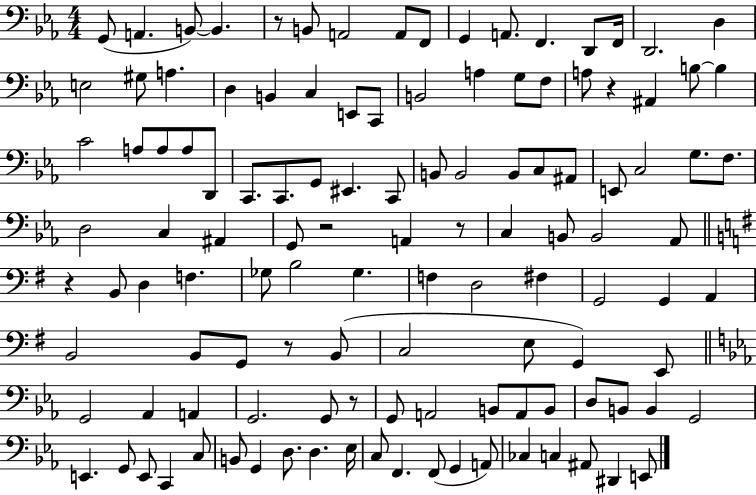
{
  \clef bass
  \numericTimeSignature
  \time 4/4
  \key ees \major
  g,8( a,4. b,8~) b,4. | r8 b,8 a,2 a,8 f,8 | g,4 a,8. f,4. d,8 f,16 | d,2. d4 | \break e2 gis8 a4. | d4 b,4 c4 e,8 c,8 | b,2 a4 g8 f8 | a8 r4 ais,4 b8~ b4 | \break c'2 a8 a8 a8 d,8 | c,8. c,8. g,8 eis,4. c,8 | b,8 b,2 b,8 c8 ais,8 | e,8 c2 g8. f8. | \break d2 c4 ais,4 | g,8 r2 a,4 r8 | c4 b,8 b,2 aes,8 | \bar "||" \break \key e \minor r4 b,8 d4 f4. | ges8 b2 ges4. | f4 d2 fis4 | g,2 g,4 a,4 | \break b,2 b,8 g,8 r8 b,8( | c2 e8 g,4) e,8 | \bar "||" \break \key c \minor g,2 aes,4 a,4 | g,2. g,8 r8 | g,8 a,2 b,8 a,8 b,8 | d8 b,8 b,4 g,2 | \break e,4. g,8 e,8 c,4 c8 | b,8 g,4 d8. d4. ees16 | c8 f,4. f,8( g,4 a,8) | ces4 c4 ais,8 dis,4 e,8 | \break \bar "|."
}